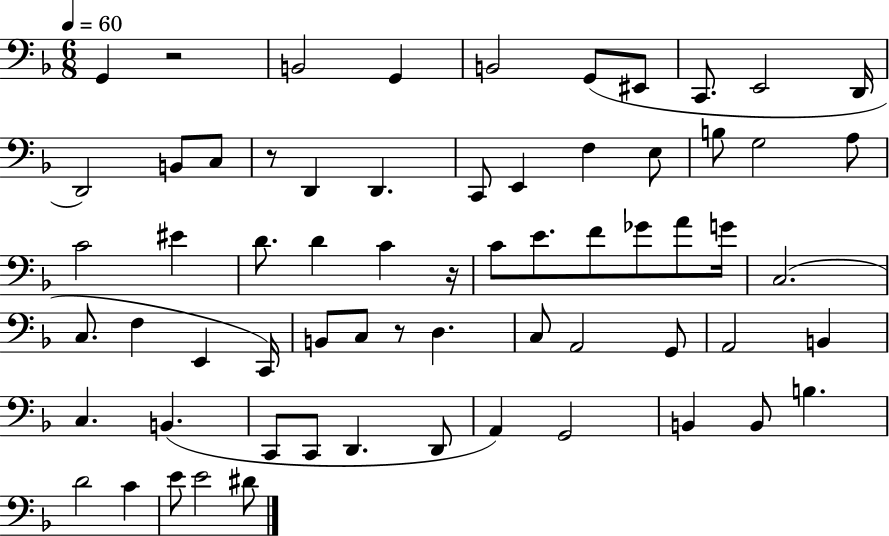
X:1
T:
M:6/8
L:1/8
Q:1/4=60
K:F clef=bass
G,,2 z4 | =B,,4 G,,2 | =B,,4 (G,, ^E,, | C,,3/2 E,,4 D,,/2 |
D,,4) =B,, C, | z D,,2 D,,3 | C,, E,,2 F,2 E, | =B, G,4 A, |
C4 ^E2 | D3/2 D2 C2 z/2 | C E3/2 F _G A =G/2 | (C,6 |
C,3/2 F,2 E,,2 C,,/2) | =B,, C, z D,3 | C, A,,4 G,, | A,,4 =B,,2 |
C,3 (=B,,3 | C,, C,, D,,3 D,, | A,,2) G,,4 | =B,,2 =B,, =B,3 |
D4 C2 | E E4 ^D |]